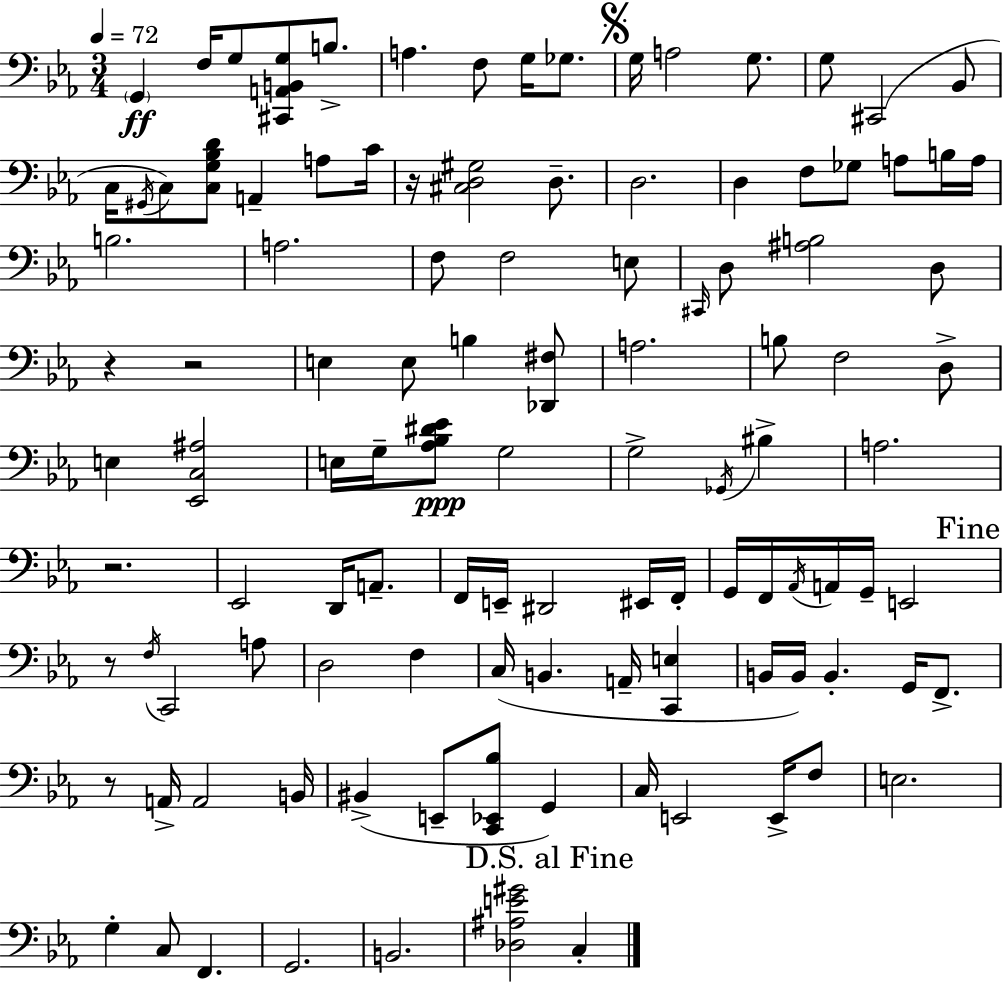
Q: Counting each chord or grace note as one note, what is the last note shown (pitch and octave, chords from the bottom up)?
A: C3